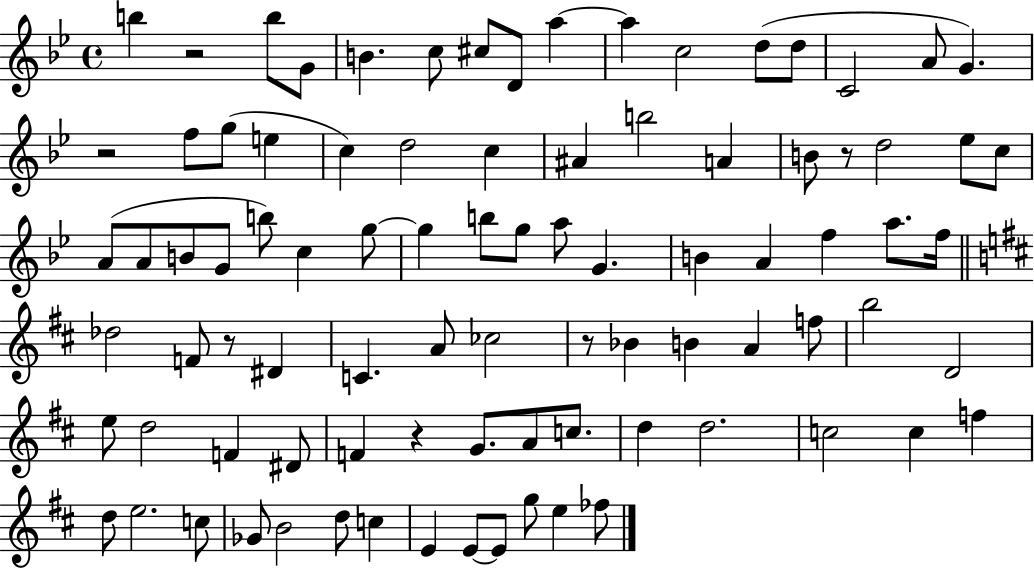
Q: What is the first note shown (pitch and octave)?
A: B5